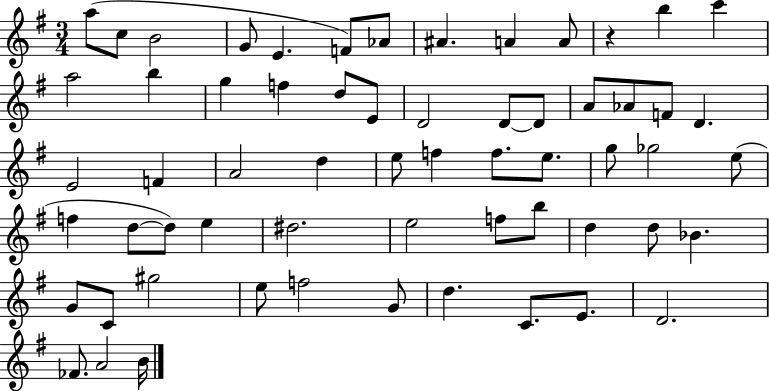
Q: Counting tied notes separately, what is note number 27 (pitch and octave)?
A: F4